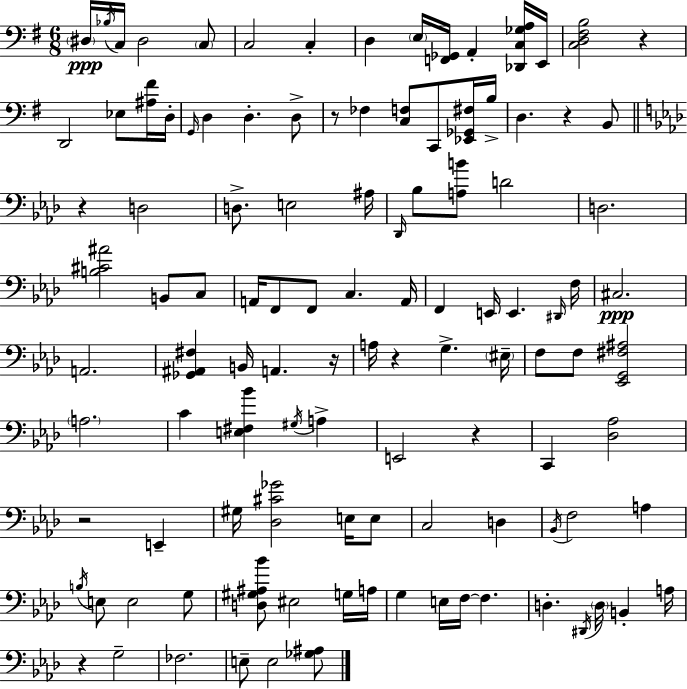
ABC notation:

X:1
T:
M:6/8
L:1/8
K:Em clef=bass
!ppp!^D,/2 {/_B,/2} C,/2 ^D,4 C, | C,4 .C,2 | D,2 E,/2 [=F,,_G,,]/2 .A,,2 [_D,,C,_G,A,]/2 E,,/2 | [C,D,F,B,]4 z2 |
D,,4 _E, [^A,F]/2 .D,/2 | {G,,/2} D,2 .D,3 !accent!D, | z _F,2 [C,=F,] C,, [_E,,_G,,^F,]/2 !accent!B,/2 | D,3 z2 B,, ||
K:Ab clef=bass
z2 =D,4 | !accent!=D,3/2 =E,4 ^A,/2 | {D,,/2} B, [=A,=B] =D4 | =D,6 |
[=B,^C^A]4 =B,, =C, | =A,,/2 F,, F,, C,3 =A,,/2 | F,,2 =E,,/2 =E,,3 {^D,,/2} F,/2 | !ppp!^C,6 |
=A,,6 | [_G,,^A,,^F,]2 =B,,/2 =A,,3 z/2 | =A,/2 z2 !accent!G,3 !tenuto!^E,/2 | F, F, [E,,G,,^F,^A,]4 |
=A,6 | C2 [=E,^F,B]2 {/^G,/2} !accent!=A,2 | =E,,4 z2 | C,,2 [D,A,]4 |
z4 !tenuto!=E,,2 | ^G,/2 [D,^C_G]4 =E,/2 =E, | C,4 =D,2 | {/B,,/2} F,4 =A,2 |
{/=B,/2} =E, =E,4 G, | [=D,^G,^A,B] ^E,4 =G,/2 =A,/2 | G,2 =E,/2 F,/2- F,3 | .=D,3 {/^D,,/2} =D,/2 .=B,,2 =A,/2 |
z2 !tenuto!G,4 | _F,6 | !tenuto!=E, =E,4 [_G,^A,] |]